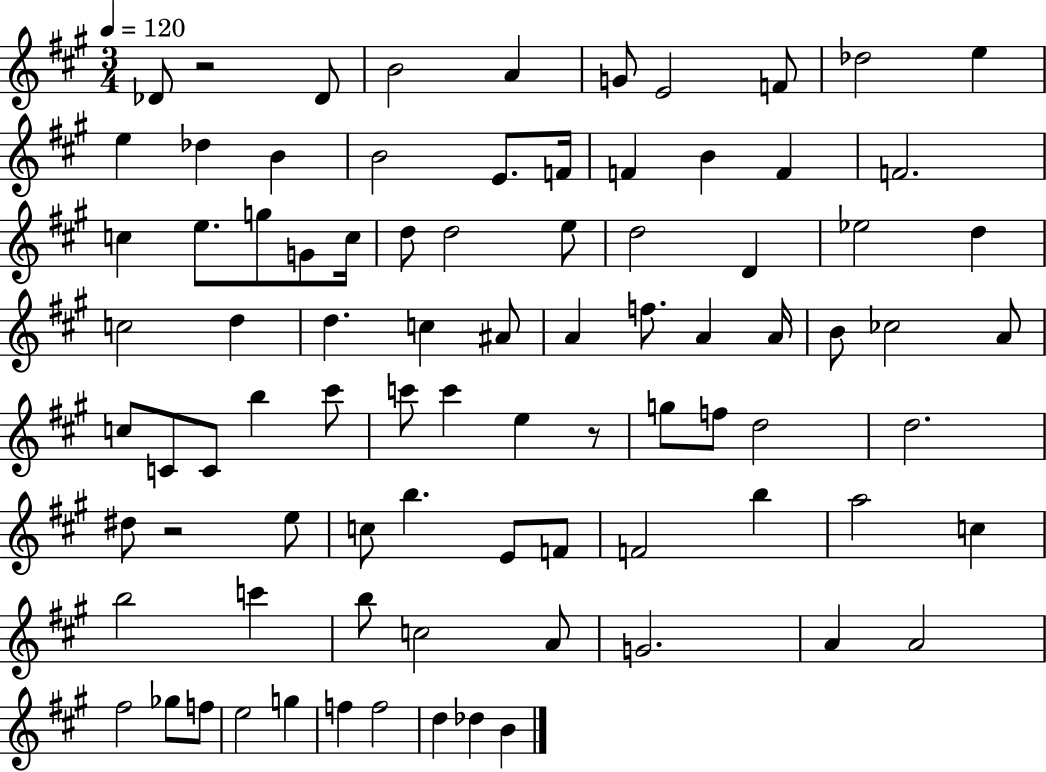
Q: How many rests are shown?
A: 3